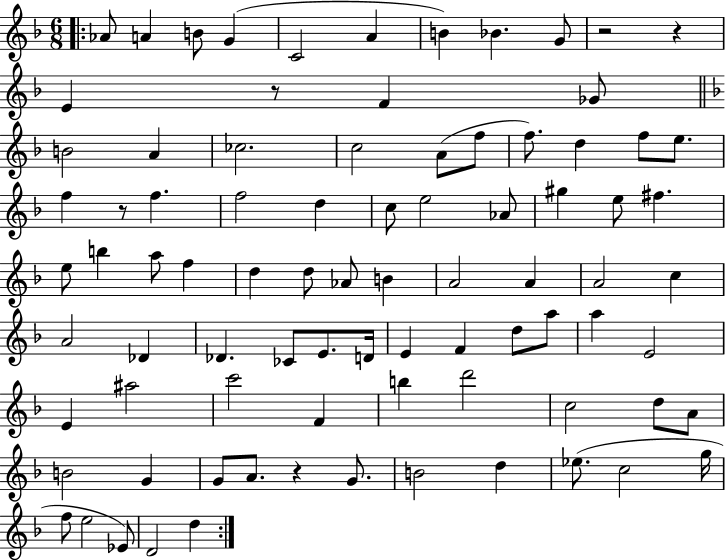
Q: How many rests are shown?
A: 5